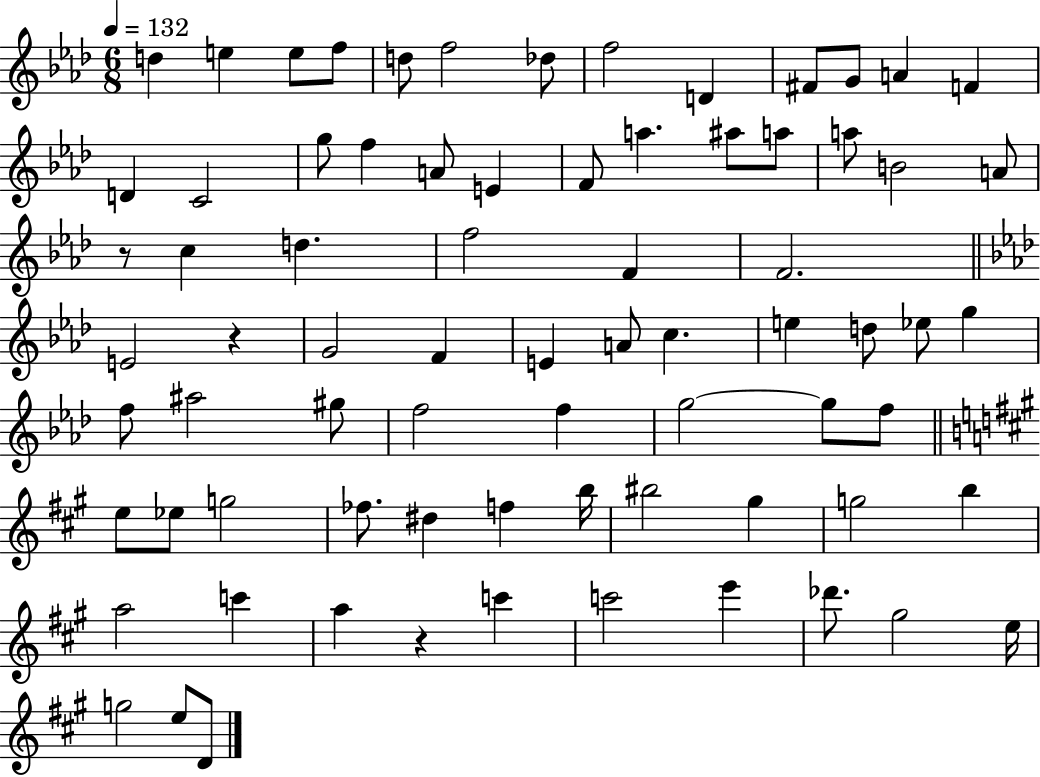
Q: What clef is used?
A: treble